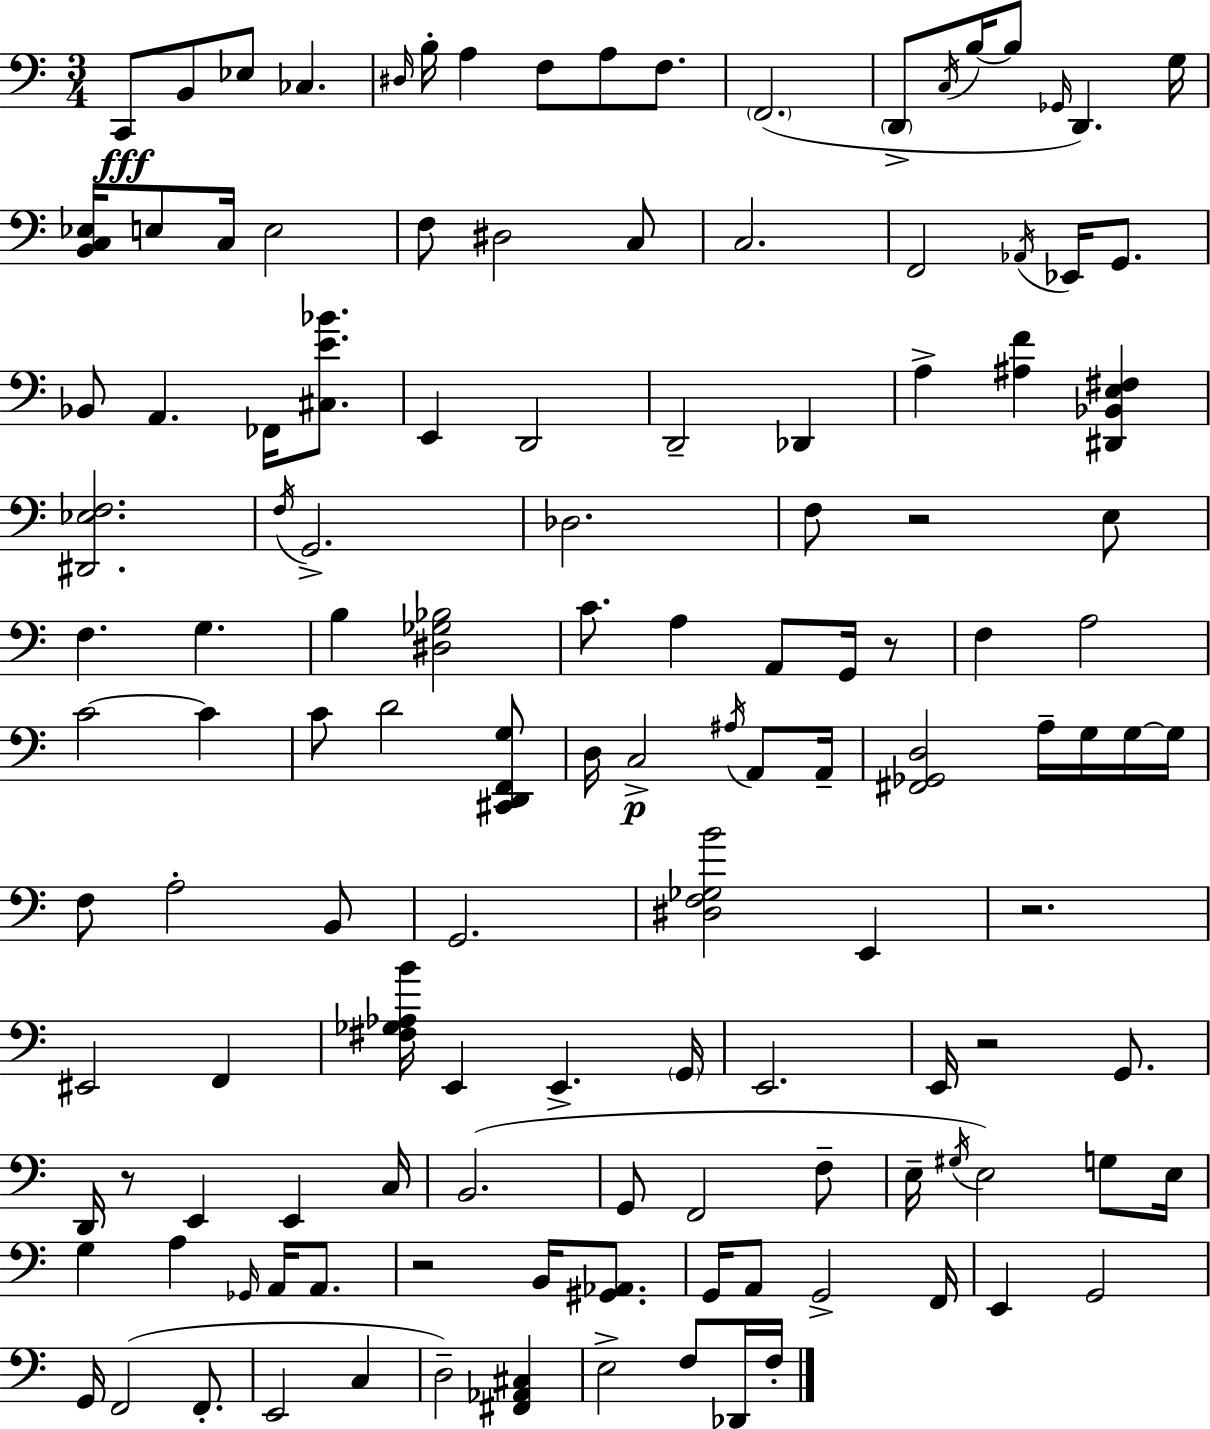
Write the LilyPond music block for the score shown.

{
  \clef bass
  \numericTimeSignature
  \time 3/4
  \key c \major
  c,8\fff b,8 ees8 ces4. | \grace { dis16 } b16-. a4 f8 a8 f8. | \parenthesize f,2.( | \parenthesize d,8-> \acciaccatura { c16 } b16~ b8 \grace { ges,16 }) d,4. g16 | \break <b, c ees>16 e8 c16 e2 | f8 dis2 c8 | c2. | f,2 \acciaccatura { aes,16 } ees,16 g,8. | \break bes,8 a,4. fes,16 <cis e' bes'>8. | e,4 d,2 | d,2-- des,4 | a4-> <ais f'>4 <dis, bes, e fis>4 | \break <dis, ees f>2. | \acciaccatura { f16 } g,2.-> | des2. | f8 r2 e8 | \break f4. g4. | b4 <dis ges bes>2 | c'8. a4 a,8 g,16 r8 | f4 a2 | \break c'2~ c'4 | c'8 d'2 <cis, d, f, g>8 | d16 c2->\p \acciaccatura { ais16 } a,8 a,16-- | <fis, ges, d>2 a16-- g16 g16~ g16 | \break f8 a2-. b,8 | g,2. | <dis f ges b'>2 e,4 | r2. | \break eis,2 f,4 | <fis ges aes b'>16 e,4 e,4.-> \parenthesize g,16 | e,2. | e,16 r2 g,8. | \break d,16 r8 e,4 e,4 c16 | b,2.( | g,8 f,2 f8-- | e16-- \acciaccatura { gis16 }) e2 g8 e16 | \break g4 a4 \grace { ges,16 } a,16 a,8. | r2 b,16 <gis, aes,>8. | g,16 a,8 g,2-> f,16 | e,4 g,2 | \break g,16 f,2( f,8.-. | e,2 c4 | d2--) <fis, aes, cis>4 | e2-> f8 des,16 f16-. | \break \bar "|."
}